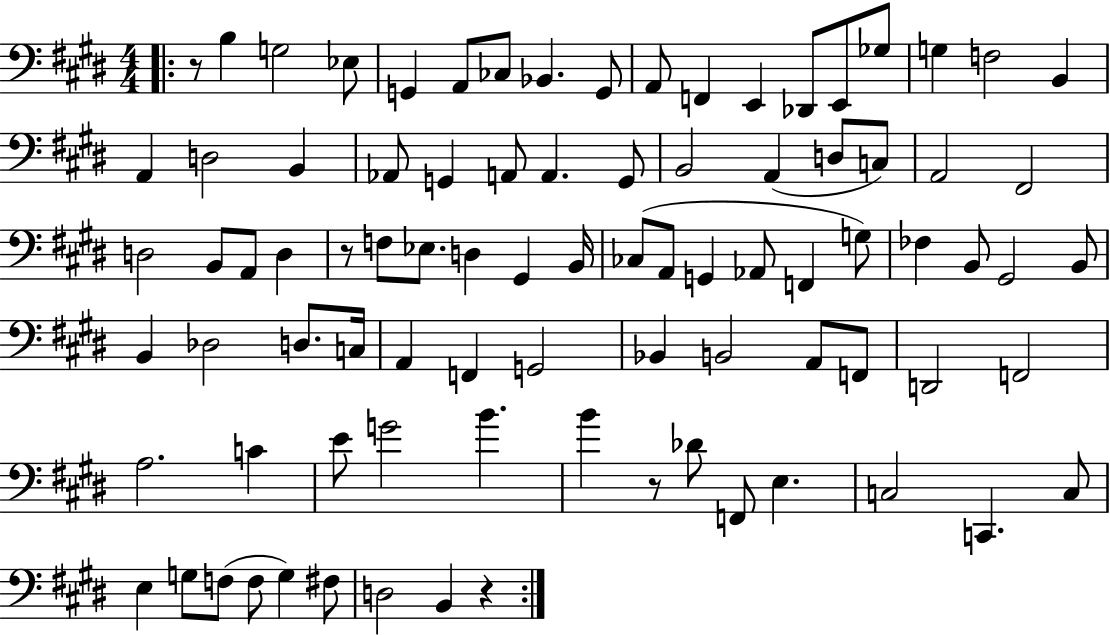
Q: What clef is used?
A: bass